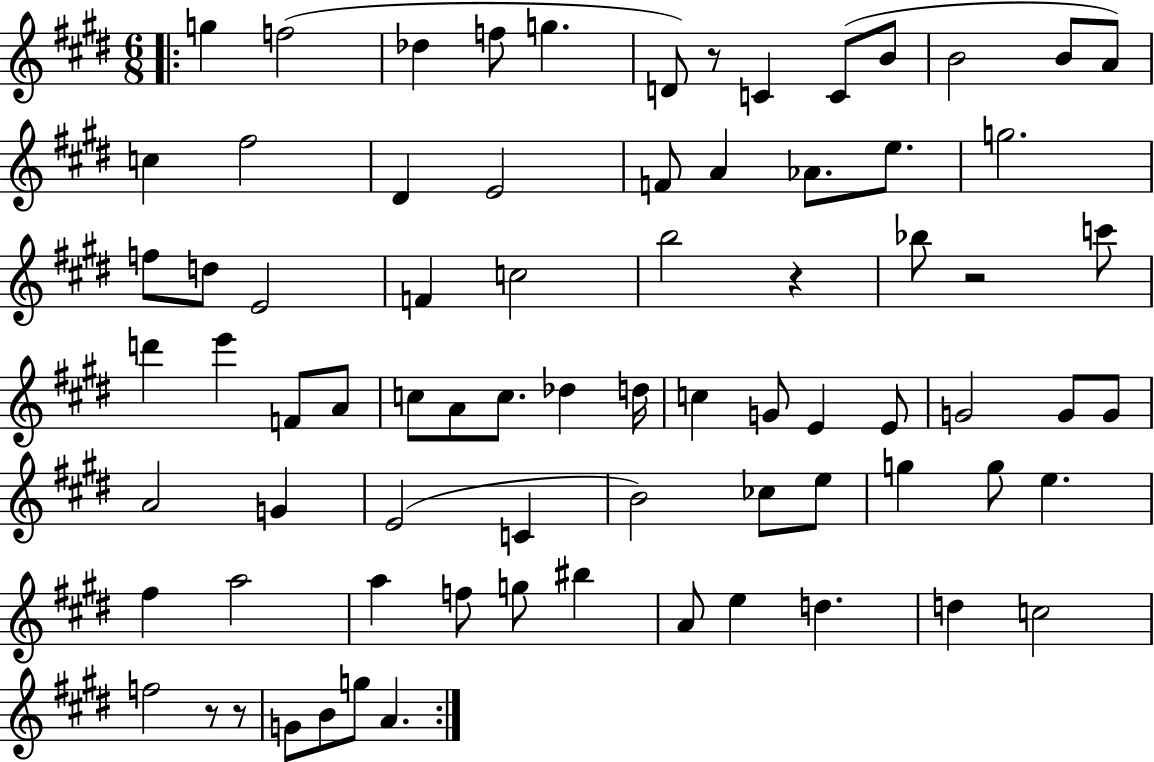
{
  \clef treble
  \numericTimeSignature
  \time 6/8
  \key e \major
  \repeat volta 2 { \bar ".|:" g''4 f''2( | des''4 f''8 g''4. | d'8) r8 c'4 c'8( b'8 | b'2 b'8 a'8) | \break c''4 fis''2 | dis'4 e'2 | f'8 a'4 aes'8. e''8. | g''2. | \break f''8 d''8 e'2 | f'4 c''2 | b''2 r4 | bes''8 r2 c'''8 | \break d'''4 e'''4 f'8 a'8 | c''8 a'8 c''8. des''4 d''16 | c''4 g'8 e'4 e'8 | g'2 g'8 g'8 | \break a'2 g'4 | e'2( c'4 | b'2) ces''8 e''8 | g''4 g''8 e''4. | \break fis''4 a''2 | a''4 f''8 g''8 bis''4 | a'8 e''4 d''4. | d''4 c''2 | \break f''2 r8 r8 | g'8 b'8 g''8 a'4. | }
}